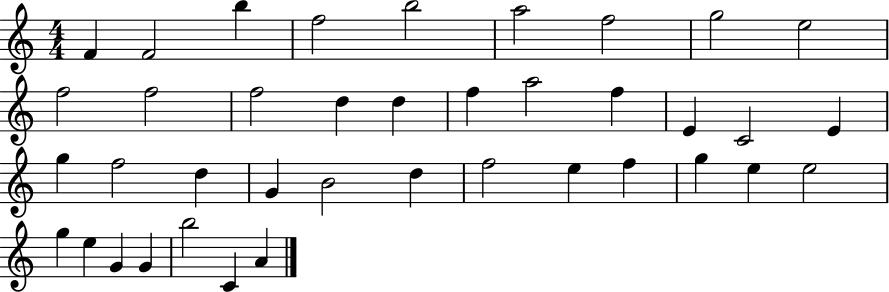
X:1
T:
M:4/4
L:1/8
K:C
F2 F4 b2 | f4 b4 | a4 f4 | g4 e4 |
f4 f4 | f4 d2 d2 | f2 a4 f2 | E2 C4 E2 |
g2 f4 d2 | G2 B4 d2 | f4 e2 f2 | g2 e2 e4 |
g2 e2 G2 G2 | b4 C2 A2 |]